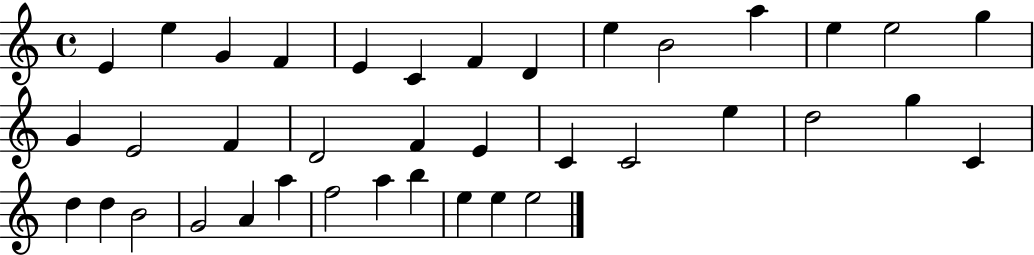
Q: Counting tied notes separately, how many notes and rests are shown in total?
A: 38